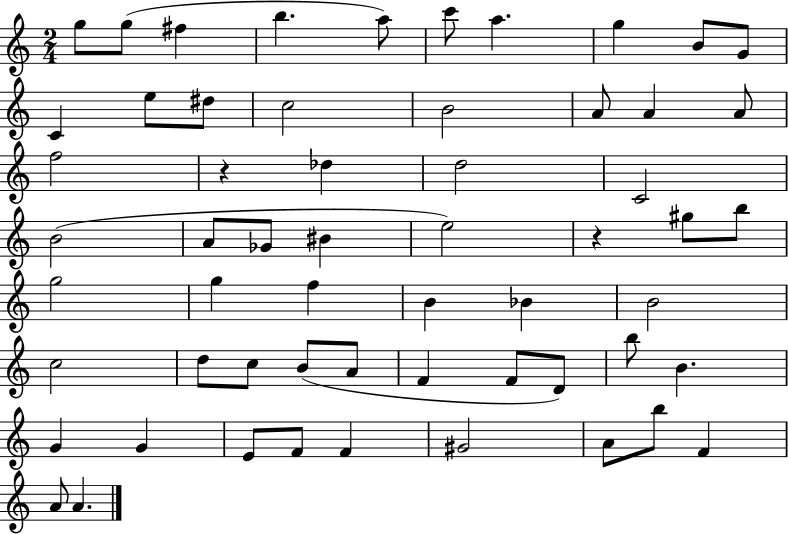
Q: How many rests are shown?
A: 2